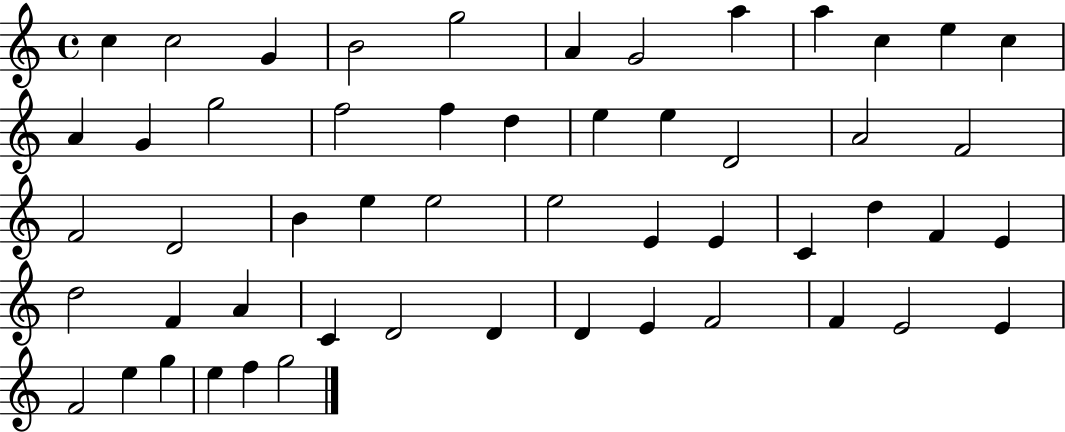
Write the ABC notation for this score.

X:1
T:
M:C
L:1/8
K:C
c2 c4 G2 | B4 g4 | A2 G4 a2 | a2 c2 e2 c2 |
A2 G2 g4 | f4 f2 d2 | e2 e2 D4 | A4 F4 |
F4 D4 | B2 e2 e4 | e4 E2 E2 | C2 d2 F2 E2 |
d4 F2 A2 | C2 D4 D2 | D2 E2 F4 | F2 E4 E2 |
F4 e2 g2 | e2 f2 g4 |]